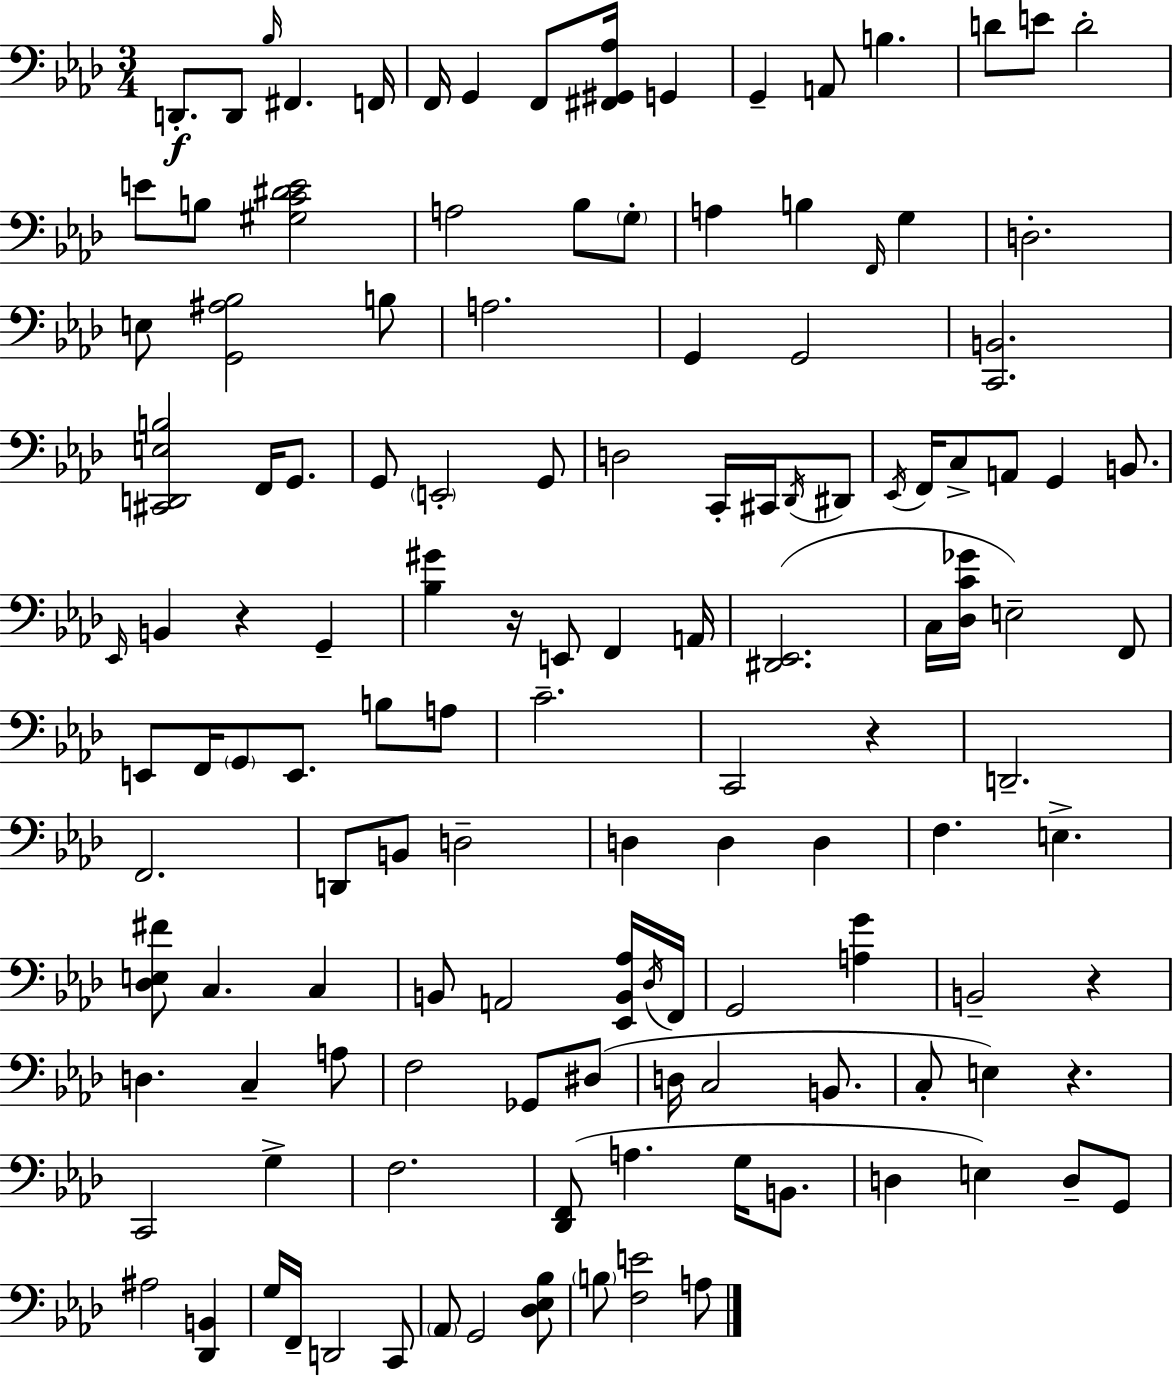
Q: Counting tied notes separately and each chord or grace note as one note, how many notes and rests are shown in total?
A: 131